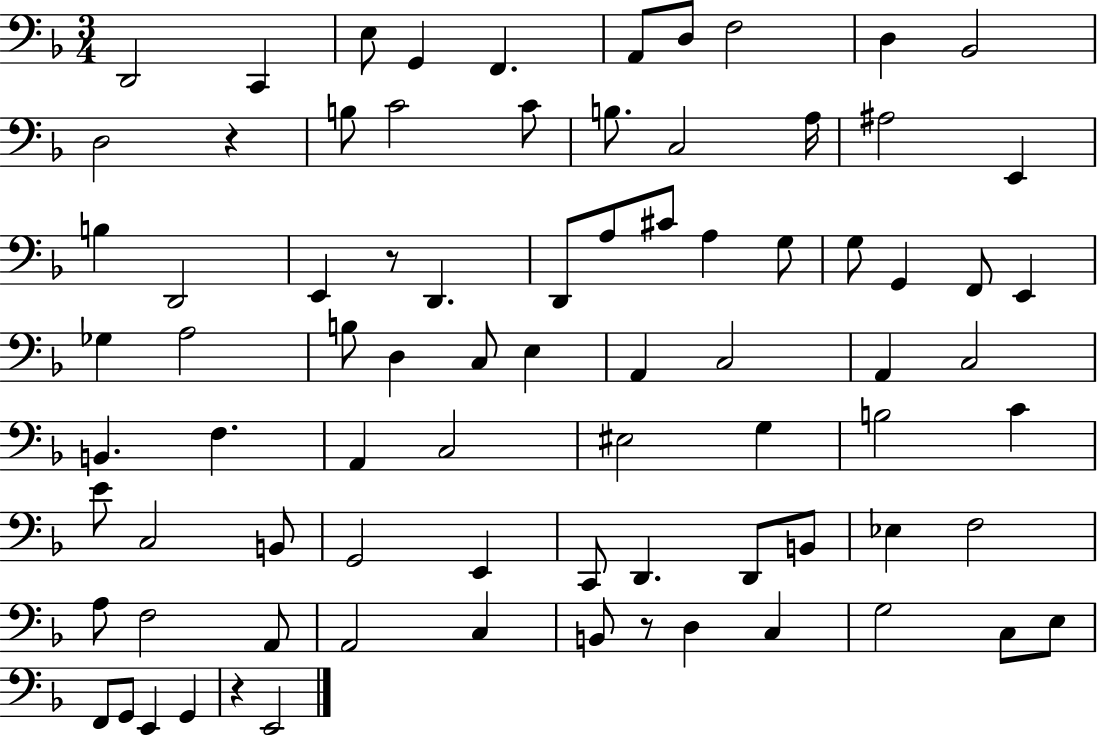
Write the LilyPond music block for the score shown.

{
  \clef bass
  \numericTimeSignature
  \time 3/4
  \key f \major
  d,2 c,4 | e8 g,4 f,4. | a,8 d8 f2 | d4 bes,2 | \break d2 r4 | b8 c'2 c'8 | b8. c2 a16 | ais2 e,4 | \break b4 d,2 | e,4 r8 d,4. | d,8 a8 cis'8 a4 g8 | g8 g,4 f,8 e,4 | \break ges4 a2 | b8 d4 c8 e4 | a,4 c2 | a,4 c2 | \break b,4. f4. | a,4 c2 | eis2 g4 | b2 c'4 | \break e'8 c2 b,8 | g,2 e,4 | c,8 d,4. d,8 b,8 | ees4 f2 | \break a8 f2 a,8 | a,2 c4 | b,8 r8 d4 c4 | g2 c8 e8 | \break f,8 g,8 e,4 g,4 | r4 e,2 | \bar "|."
}